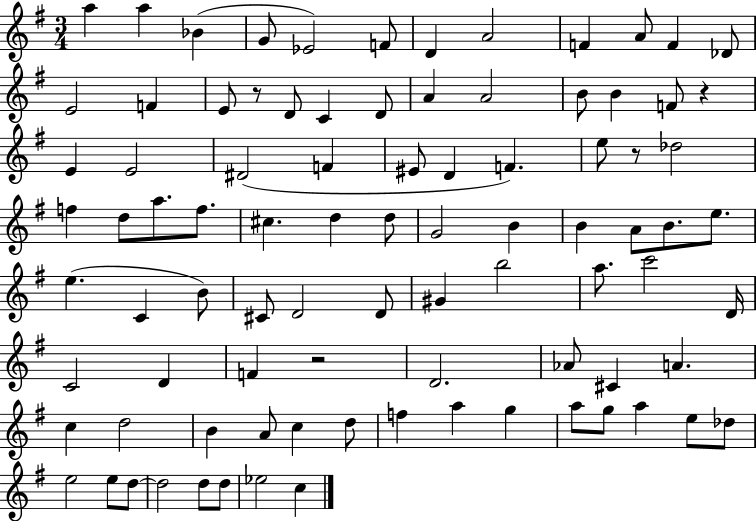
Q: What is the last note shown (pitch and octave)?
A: C5